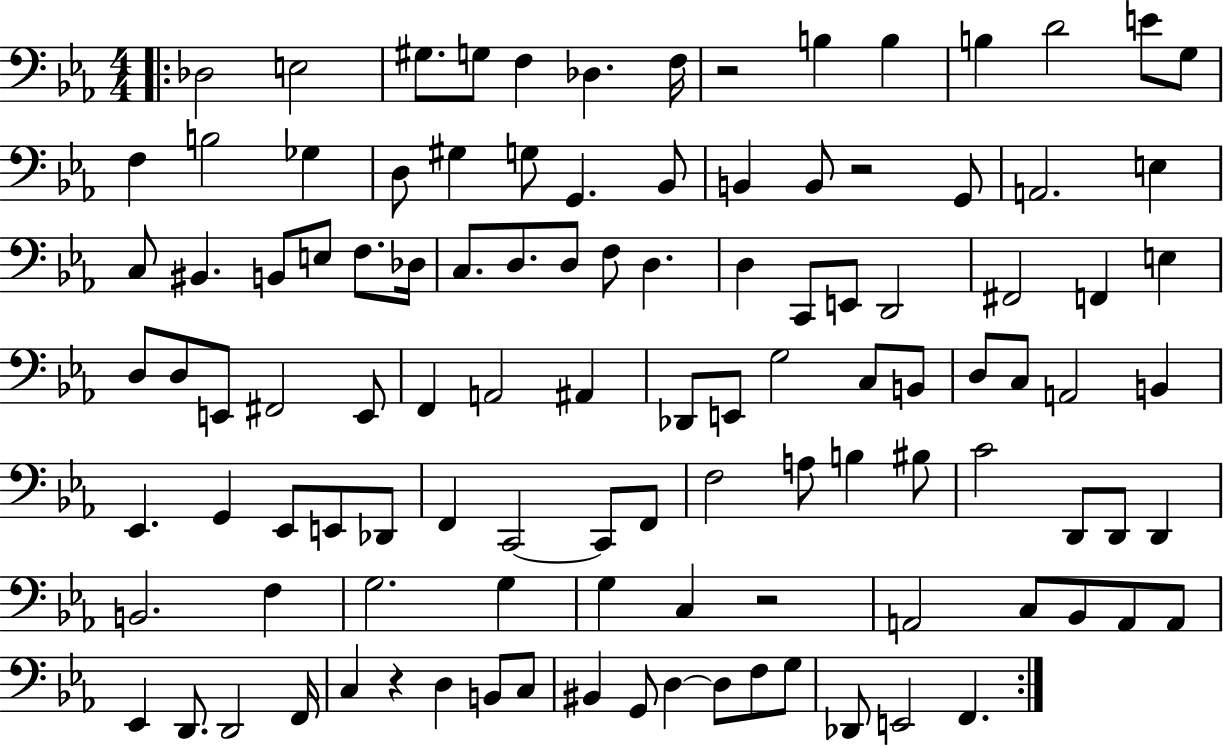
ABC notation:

X:1
T:
M:4/4
L:1/8
K:Eb clef=bass
|: _D,4 =E,4 | ^G,3/2 =G, F,2 _D,3 F,/2 | z4 =B,2 =B,2 | =B,2 D4 =E G, |
F,2 =B,4 _G,2 | D, ^G,2 =G, =G,,3 B,, | =B,,2 =B,, z4 G,, | =A,,6 =E,2 |
C, ^B,,3 =B,, =E, F,3/2 _D,/2 | C,3/2 D,3/2 D, F, D,3 | D,2 C,, =E,, D,,4 | ^F,,4 =F,,2 =E,2 |
D, D, =E,, ^F,,4 =E,, | F,,2 =A,,4 ^A,,2 | _D,, =E,, G,4 C, =B,, | D, C, =A,,4 =B,,2 |
E,,3 G,,2 E,, =E,, _D,, | F,,2 C,,4- C,, F,, | F,4 =A, =B,2 ^B, | C4 D,, D,, D,,2 |
=B,,6 F,2 | G,6 G,2 | G,2 C,2 z4 | =A,,4 C, B,, =A,, =A,, |
E,,2 D,,3/2 D,,4 F,,/2 | C,2 z2 D,2 =B,, C, | ^B,,2 G,, D,2- D, F, G, | _D,, =E,,4 F,,3 :|